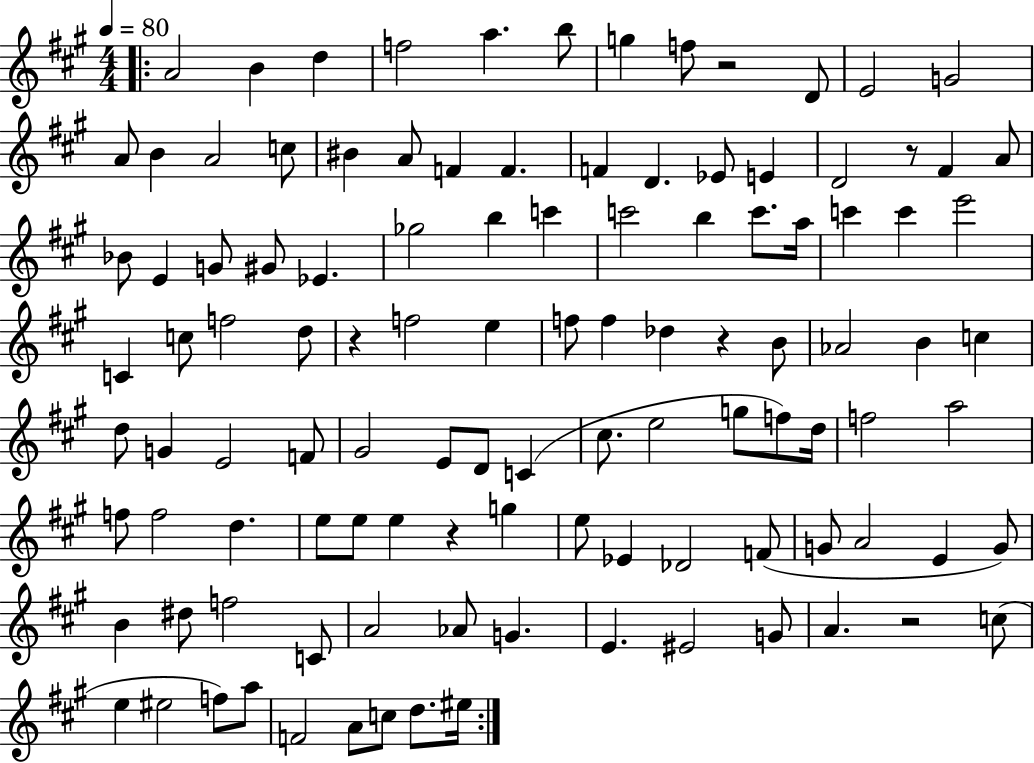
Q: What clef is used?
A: treble